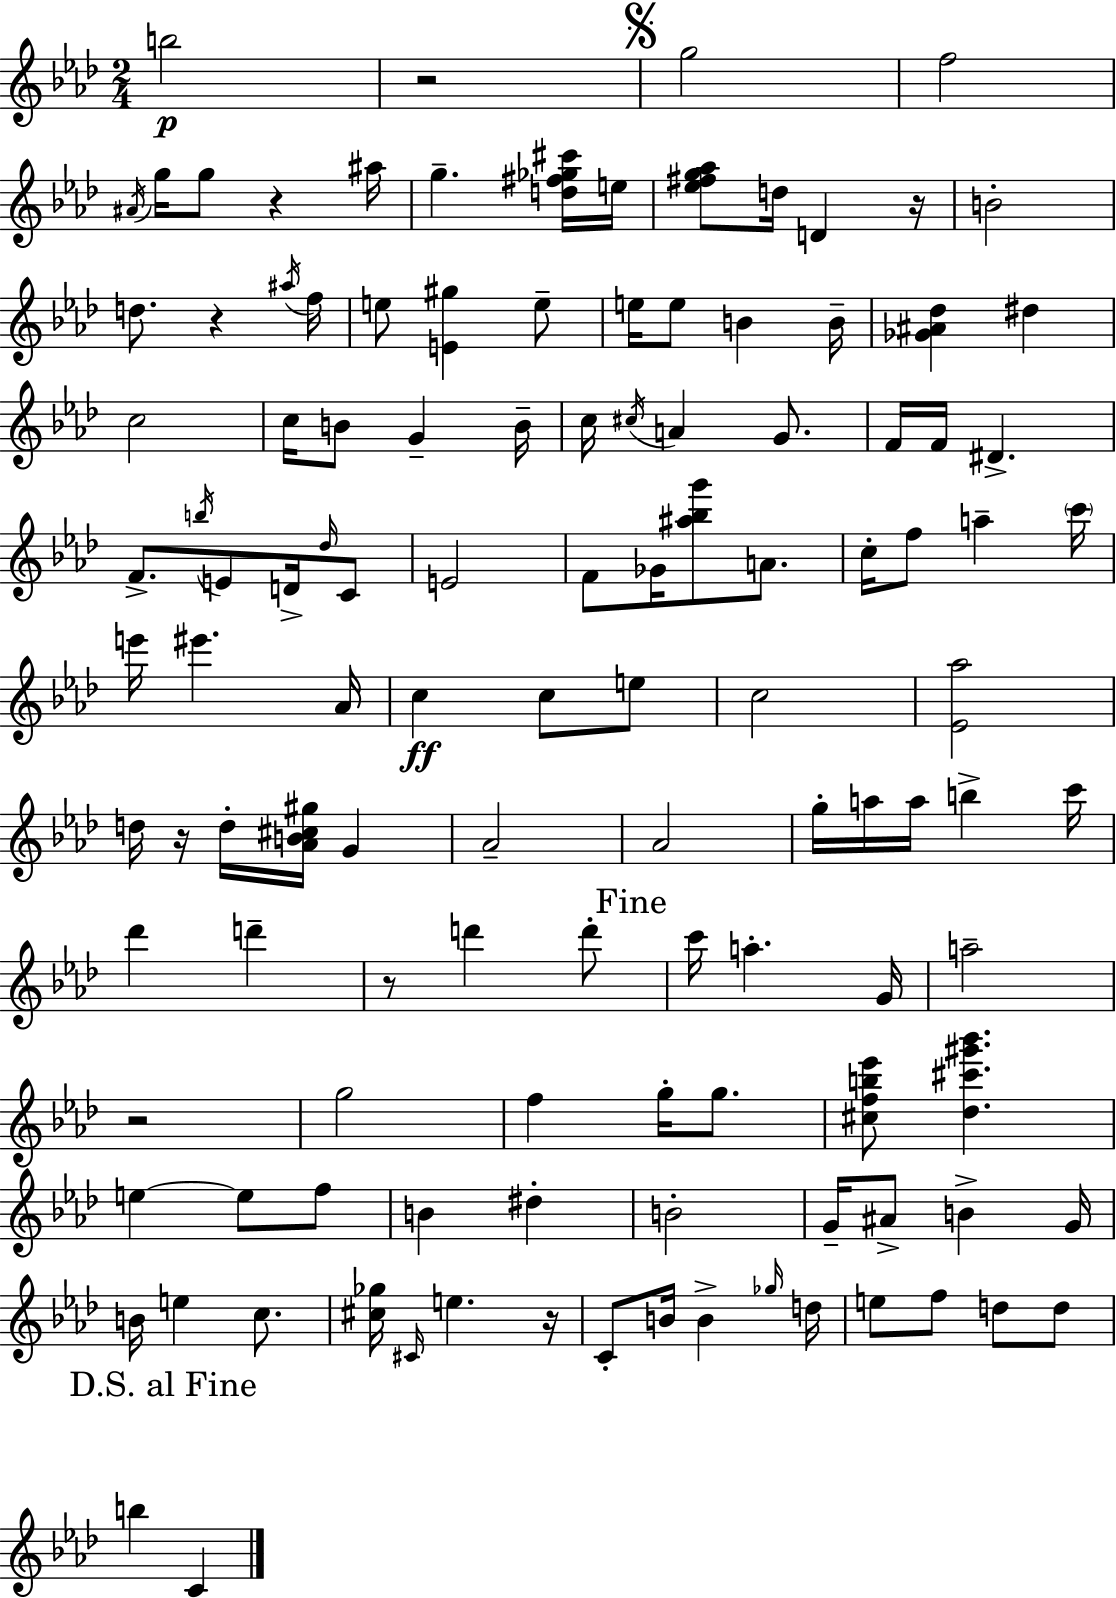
{
  \clef treble
  \numericTimeSignature
  \time 2/4
  \key aes \major
  b''2\p | r2 | \mark \markup { \musicglyph "scripts.segno" } g''2 | f''2 | \break \acciaccatura { ais'16 } g''16 g''8 r4 ais''16 | g''4.-- <d'' fis'' ges'' cis'''>16 e''16 | <ees'' fis'' g'' aes''>8 d''16 d'4 r16 | b'2-. | \break d''8. r4 \acciaccatura { ais''16 } f''16 | e''8 <e' gis''>4 e''8-- | e''16 e''8 b'4 b'16-- | <ges' ais' des''>4 dis''4 | \break c''2 | c''16 b'8 g'4-- b'16-- | c''16 \acciaccatura { cis''16 } a'4 g'8. | f'16 f'16 dis'4.-> | \break f'8.-> \acciaccatura { b''16 } e'8 d'16-> \grace { des''16 } c'8 | e'2 | f'8 ges'16 <ais'' bes'' g'''>8 a'8. | c''16-. f''8 a''4-- \parenthesize c'''16 | \break e'''16 eis'''4. aes'16 | c''4\ff c''8 e''8 | c''2 | <ees' aes''>2 | \break d''16 r16 d''16-. <aes' b' cis'' gis''>16 g'4 | aes'2-- | aes'2 | g''16-. a''16 a''16 b''4-> c'''16 | \break des'''4 d'''4-- | r8 d'''4 d'''8-. | \once \override Score.RehearsalMark.break-visibility = #begin-of-line-invisible \once \override Score.RehearsalMark.self-alignment-X = #RIGHT \mark "Fine" c'''16 a''4.-. g'16 | a''2-- | \break r2 | g''2 | f''4 g''16-. g''8. | <cis'' f'' b'' ees'''>8 <des'' cis''' gis''' bes'''>4. | \break e''4~ e''8 f''8 | b'4 dis''4-. | b'2-. | g'16-- ais'8-> b'4-> g'16 | \break b'16 e''4 c''8. | <cis'' ges''>16 \grace { cis'16 } e''4. r16 | c'8-. b'16 b'4-> \grace { ges''16 } d''16 | e''8 f''8 d''8 d''8 | \break b''4 c'4 | \once \override Score.RehearsalMark.break-visibility = #begin-of-line-invisible \once \override Score.RehearsalMark.self-alignment-X = #RIGHT \mark "D.S. al Fine" \bar "|."
}